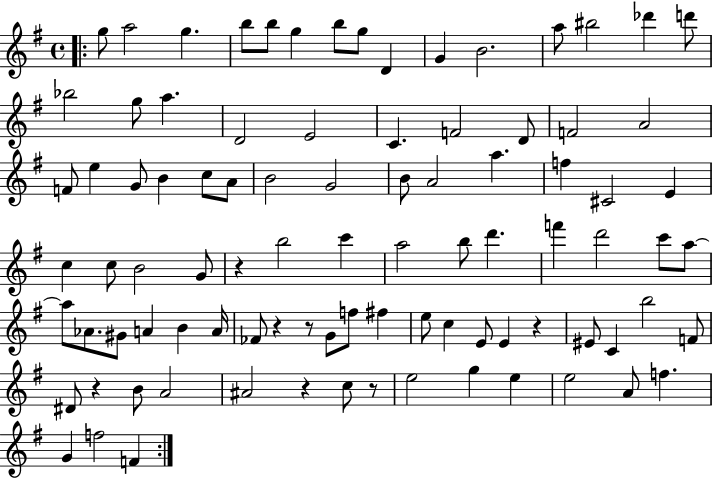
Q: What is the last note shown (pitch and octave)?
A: F4